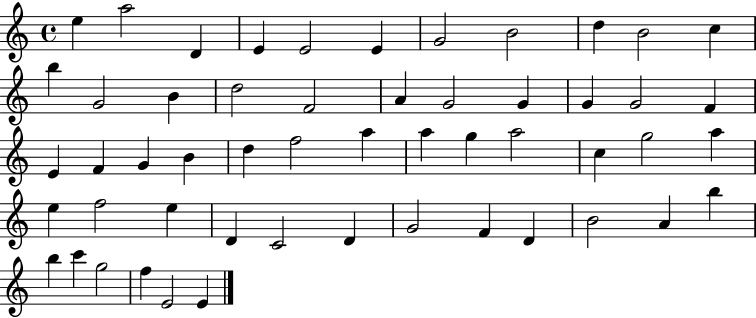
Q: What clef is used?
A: treble